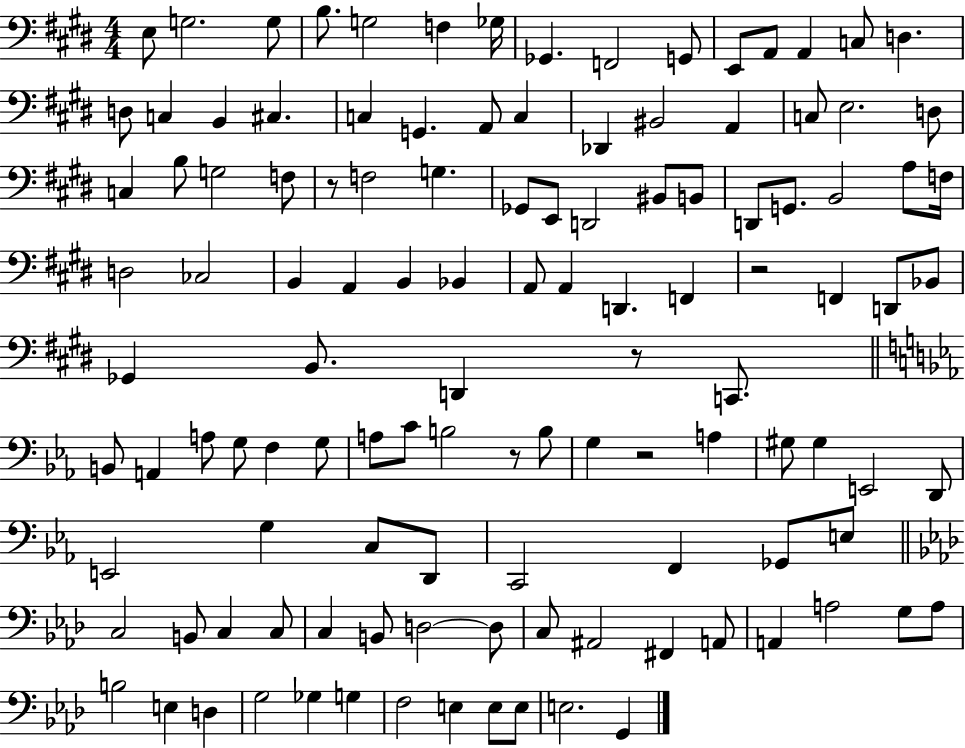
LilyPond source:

{
  \clef bass
  \numericTimeSignature
  \time 4/4
  \key e \major
  e8 g2. g8 | b8. g2 f4 ges16 | ges,4. f,2 g,8 | e,8 a,8 a,4 c8 d4. | \break d8 c4 b,4 cis4. | c4 g,4. a,8 c4 | des,4 bis,2 a,4 | c8 e2. d8 | \break c4 b8 g2 f8 | r8 f2 g4. | ges,8 e,8 d,2 bis,8 b,8 | d,8 g,8. b,2 a8 f16 | \break d2 ces2 | b,4 a,4 b,4 bes,4 | a,8 a,4 d,4. f,4 | r2 f,4 d,8 bes,8 | \break ges,4 b,8. d,4 r8 c,8. | \bar "||" \break \key c \minor b,8 a,4 a8 g8 f4 g8 | a8 c'8 b2 r8 b8 | g4 r2 a4 | gis8 gis4 e,2 d,8 | \break e,2 g4 c8 d,8 | c,2 f,4 ges,8 e8 | \bar "||" \break \key aes \major c2 b,8 c4 c8 | c4 b,8 d2~ d8 | c8 ais,2 fis,4 a,8 | a,4 a2 g8 a8 | \break b2 e4 d4 | g2 ges4 g4 | f2 e4 e8 e8 | e2. g,4 | \break \bar "|."
}